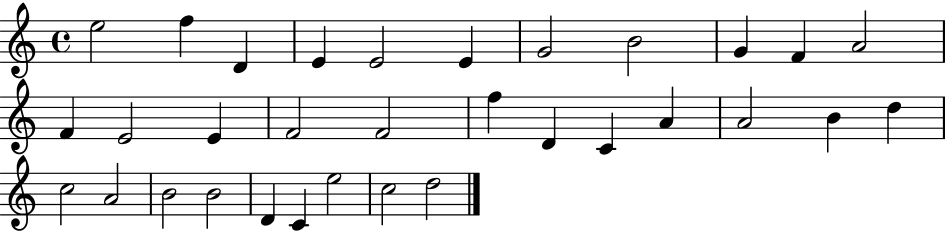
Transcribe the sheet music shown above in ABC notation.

X:1
T:
M:C
L:1/8
K:C
e4 f2 D2 | E2 E4 E2 | G4 B4 | G2 F2 A4 |
F2 E4 E2 | F4 F4 | f2 D2 C2 A2 | A4 B2 d2 |
c4 A4 | B4 B4 | D2 C2 e4 | c4 d4 |]